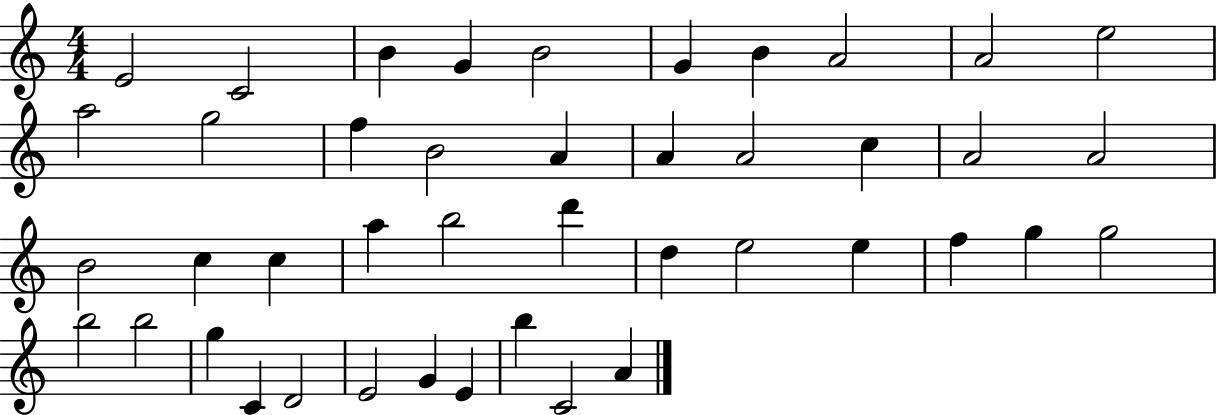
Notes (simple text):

E4/h C4/h B4/q G4/q B4/h G4/q B4/q A4/h A4/h E5/h A5/h G5/h F5/q B4/h A4/q A4/q A4/h C5/q A4/h A4/h B4/h C5/q C5/q A5/q B5/h D6/q D5/q E5/h E5/q F5/q G5/q G5/h B5/h B5/h G5/q C4/q D4/h E4/h G4/q E4/q B5/q C4/h A4/q